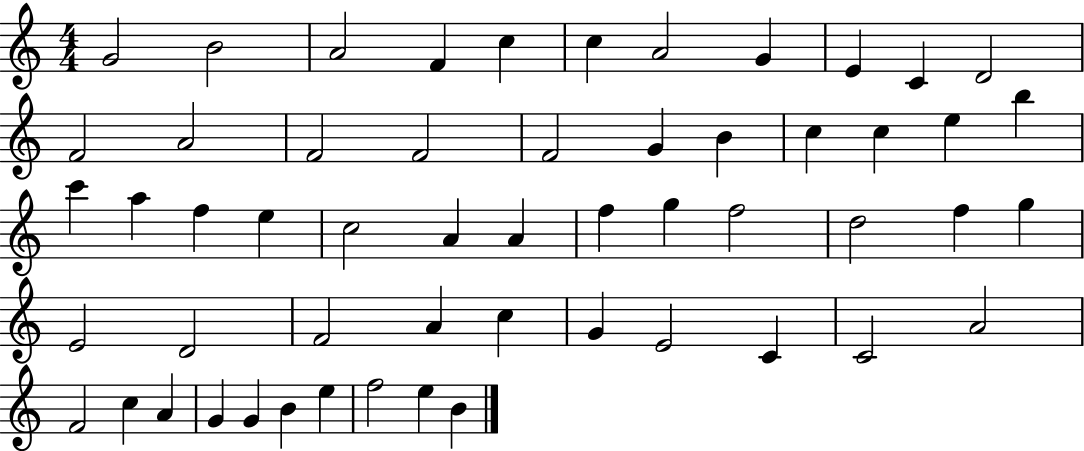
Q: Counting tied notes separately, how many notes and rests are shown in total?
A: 55